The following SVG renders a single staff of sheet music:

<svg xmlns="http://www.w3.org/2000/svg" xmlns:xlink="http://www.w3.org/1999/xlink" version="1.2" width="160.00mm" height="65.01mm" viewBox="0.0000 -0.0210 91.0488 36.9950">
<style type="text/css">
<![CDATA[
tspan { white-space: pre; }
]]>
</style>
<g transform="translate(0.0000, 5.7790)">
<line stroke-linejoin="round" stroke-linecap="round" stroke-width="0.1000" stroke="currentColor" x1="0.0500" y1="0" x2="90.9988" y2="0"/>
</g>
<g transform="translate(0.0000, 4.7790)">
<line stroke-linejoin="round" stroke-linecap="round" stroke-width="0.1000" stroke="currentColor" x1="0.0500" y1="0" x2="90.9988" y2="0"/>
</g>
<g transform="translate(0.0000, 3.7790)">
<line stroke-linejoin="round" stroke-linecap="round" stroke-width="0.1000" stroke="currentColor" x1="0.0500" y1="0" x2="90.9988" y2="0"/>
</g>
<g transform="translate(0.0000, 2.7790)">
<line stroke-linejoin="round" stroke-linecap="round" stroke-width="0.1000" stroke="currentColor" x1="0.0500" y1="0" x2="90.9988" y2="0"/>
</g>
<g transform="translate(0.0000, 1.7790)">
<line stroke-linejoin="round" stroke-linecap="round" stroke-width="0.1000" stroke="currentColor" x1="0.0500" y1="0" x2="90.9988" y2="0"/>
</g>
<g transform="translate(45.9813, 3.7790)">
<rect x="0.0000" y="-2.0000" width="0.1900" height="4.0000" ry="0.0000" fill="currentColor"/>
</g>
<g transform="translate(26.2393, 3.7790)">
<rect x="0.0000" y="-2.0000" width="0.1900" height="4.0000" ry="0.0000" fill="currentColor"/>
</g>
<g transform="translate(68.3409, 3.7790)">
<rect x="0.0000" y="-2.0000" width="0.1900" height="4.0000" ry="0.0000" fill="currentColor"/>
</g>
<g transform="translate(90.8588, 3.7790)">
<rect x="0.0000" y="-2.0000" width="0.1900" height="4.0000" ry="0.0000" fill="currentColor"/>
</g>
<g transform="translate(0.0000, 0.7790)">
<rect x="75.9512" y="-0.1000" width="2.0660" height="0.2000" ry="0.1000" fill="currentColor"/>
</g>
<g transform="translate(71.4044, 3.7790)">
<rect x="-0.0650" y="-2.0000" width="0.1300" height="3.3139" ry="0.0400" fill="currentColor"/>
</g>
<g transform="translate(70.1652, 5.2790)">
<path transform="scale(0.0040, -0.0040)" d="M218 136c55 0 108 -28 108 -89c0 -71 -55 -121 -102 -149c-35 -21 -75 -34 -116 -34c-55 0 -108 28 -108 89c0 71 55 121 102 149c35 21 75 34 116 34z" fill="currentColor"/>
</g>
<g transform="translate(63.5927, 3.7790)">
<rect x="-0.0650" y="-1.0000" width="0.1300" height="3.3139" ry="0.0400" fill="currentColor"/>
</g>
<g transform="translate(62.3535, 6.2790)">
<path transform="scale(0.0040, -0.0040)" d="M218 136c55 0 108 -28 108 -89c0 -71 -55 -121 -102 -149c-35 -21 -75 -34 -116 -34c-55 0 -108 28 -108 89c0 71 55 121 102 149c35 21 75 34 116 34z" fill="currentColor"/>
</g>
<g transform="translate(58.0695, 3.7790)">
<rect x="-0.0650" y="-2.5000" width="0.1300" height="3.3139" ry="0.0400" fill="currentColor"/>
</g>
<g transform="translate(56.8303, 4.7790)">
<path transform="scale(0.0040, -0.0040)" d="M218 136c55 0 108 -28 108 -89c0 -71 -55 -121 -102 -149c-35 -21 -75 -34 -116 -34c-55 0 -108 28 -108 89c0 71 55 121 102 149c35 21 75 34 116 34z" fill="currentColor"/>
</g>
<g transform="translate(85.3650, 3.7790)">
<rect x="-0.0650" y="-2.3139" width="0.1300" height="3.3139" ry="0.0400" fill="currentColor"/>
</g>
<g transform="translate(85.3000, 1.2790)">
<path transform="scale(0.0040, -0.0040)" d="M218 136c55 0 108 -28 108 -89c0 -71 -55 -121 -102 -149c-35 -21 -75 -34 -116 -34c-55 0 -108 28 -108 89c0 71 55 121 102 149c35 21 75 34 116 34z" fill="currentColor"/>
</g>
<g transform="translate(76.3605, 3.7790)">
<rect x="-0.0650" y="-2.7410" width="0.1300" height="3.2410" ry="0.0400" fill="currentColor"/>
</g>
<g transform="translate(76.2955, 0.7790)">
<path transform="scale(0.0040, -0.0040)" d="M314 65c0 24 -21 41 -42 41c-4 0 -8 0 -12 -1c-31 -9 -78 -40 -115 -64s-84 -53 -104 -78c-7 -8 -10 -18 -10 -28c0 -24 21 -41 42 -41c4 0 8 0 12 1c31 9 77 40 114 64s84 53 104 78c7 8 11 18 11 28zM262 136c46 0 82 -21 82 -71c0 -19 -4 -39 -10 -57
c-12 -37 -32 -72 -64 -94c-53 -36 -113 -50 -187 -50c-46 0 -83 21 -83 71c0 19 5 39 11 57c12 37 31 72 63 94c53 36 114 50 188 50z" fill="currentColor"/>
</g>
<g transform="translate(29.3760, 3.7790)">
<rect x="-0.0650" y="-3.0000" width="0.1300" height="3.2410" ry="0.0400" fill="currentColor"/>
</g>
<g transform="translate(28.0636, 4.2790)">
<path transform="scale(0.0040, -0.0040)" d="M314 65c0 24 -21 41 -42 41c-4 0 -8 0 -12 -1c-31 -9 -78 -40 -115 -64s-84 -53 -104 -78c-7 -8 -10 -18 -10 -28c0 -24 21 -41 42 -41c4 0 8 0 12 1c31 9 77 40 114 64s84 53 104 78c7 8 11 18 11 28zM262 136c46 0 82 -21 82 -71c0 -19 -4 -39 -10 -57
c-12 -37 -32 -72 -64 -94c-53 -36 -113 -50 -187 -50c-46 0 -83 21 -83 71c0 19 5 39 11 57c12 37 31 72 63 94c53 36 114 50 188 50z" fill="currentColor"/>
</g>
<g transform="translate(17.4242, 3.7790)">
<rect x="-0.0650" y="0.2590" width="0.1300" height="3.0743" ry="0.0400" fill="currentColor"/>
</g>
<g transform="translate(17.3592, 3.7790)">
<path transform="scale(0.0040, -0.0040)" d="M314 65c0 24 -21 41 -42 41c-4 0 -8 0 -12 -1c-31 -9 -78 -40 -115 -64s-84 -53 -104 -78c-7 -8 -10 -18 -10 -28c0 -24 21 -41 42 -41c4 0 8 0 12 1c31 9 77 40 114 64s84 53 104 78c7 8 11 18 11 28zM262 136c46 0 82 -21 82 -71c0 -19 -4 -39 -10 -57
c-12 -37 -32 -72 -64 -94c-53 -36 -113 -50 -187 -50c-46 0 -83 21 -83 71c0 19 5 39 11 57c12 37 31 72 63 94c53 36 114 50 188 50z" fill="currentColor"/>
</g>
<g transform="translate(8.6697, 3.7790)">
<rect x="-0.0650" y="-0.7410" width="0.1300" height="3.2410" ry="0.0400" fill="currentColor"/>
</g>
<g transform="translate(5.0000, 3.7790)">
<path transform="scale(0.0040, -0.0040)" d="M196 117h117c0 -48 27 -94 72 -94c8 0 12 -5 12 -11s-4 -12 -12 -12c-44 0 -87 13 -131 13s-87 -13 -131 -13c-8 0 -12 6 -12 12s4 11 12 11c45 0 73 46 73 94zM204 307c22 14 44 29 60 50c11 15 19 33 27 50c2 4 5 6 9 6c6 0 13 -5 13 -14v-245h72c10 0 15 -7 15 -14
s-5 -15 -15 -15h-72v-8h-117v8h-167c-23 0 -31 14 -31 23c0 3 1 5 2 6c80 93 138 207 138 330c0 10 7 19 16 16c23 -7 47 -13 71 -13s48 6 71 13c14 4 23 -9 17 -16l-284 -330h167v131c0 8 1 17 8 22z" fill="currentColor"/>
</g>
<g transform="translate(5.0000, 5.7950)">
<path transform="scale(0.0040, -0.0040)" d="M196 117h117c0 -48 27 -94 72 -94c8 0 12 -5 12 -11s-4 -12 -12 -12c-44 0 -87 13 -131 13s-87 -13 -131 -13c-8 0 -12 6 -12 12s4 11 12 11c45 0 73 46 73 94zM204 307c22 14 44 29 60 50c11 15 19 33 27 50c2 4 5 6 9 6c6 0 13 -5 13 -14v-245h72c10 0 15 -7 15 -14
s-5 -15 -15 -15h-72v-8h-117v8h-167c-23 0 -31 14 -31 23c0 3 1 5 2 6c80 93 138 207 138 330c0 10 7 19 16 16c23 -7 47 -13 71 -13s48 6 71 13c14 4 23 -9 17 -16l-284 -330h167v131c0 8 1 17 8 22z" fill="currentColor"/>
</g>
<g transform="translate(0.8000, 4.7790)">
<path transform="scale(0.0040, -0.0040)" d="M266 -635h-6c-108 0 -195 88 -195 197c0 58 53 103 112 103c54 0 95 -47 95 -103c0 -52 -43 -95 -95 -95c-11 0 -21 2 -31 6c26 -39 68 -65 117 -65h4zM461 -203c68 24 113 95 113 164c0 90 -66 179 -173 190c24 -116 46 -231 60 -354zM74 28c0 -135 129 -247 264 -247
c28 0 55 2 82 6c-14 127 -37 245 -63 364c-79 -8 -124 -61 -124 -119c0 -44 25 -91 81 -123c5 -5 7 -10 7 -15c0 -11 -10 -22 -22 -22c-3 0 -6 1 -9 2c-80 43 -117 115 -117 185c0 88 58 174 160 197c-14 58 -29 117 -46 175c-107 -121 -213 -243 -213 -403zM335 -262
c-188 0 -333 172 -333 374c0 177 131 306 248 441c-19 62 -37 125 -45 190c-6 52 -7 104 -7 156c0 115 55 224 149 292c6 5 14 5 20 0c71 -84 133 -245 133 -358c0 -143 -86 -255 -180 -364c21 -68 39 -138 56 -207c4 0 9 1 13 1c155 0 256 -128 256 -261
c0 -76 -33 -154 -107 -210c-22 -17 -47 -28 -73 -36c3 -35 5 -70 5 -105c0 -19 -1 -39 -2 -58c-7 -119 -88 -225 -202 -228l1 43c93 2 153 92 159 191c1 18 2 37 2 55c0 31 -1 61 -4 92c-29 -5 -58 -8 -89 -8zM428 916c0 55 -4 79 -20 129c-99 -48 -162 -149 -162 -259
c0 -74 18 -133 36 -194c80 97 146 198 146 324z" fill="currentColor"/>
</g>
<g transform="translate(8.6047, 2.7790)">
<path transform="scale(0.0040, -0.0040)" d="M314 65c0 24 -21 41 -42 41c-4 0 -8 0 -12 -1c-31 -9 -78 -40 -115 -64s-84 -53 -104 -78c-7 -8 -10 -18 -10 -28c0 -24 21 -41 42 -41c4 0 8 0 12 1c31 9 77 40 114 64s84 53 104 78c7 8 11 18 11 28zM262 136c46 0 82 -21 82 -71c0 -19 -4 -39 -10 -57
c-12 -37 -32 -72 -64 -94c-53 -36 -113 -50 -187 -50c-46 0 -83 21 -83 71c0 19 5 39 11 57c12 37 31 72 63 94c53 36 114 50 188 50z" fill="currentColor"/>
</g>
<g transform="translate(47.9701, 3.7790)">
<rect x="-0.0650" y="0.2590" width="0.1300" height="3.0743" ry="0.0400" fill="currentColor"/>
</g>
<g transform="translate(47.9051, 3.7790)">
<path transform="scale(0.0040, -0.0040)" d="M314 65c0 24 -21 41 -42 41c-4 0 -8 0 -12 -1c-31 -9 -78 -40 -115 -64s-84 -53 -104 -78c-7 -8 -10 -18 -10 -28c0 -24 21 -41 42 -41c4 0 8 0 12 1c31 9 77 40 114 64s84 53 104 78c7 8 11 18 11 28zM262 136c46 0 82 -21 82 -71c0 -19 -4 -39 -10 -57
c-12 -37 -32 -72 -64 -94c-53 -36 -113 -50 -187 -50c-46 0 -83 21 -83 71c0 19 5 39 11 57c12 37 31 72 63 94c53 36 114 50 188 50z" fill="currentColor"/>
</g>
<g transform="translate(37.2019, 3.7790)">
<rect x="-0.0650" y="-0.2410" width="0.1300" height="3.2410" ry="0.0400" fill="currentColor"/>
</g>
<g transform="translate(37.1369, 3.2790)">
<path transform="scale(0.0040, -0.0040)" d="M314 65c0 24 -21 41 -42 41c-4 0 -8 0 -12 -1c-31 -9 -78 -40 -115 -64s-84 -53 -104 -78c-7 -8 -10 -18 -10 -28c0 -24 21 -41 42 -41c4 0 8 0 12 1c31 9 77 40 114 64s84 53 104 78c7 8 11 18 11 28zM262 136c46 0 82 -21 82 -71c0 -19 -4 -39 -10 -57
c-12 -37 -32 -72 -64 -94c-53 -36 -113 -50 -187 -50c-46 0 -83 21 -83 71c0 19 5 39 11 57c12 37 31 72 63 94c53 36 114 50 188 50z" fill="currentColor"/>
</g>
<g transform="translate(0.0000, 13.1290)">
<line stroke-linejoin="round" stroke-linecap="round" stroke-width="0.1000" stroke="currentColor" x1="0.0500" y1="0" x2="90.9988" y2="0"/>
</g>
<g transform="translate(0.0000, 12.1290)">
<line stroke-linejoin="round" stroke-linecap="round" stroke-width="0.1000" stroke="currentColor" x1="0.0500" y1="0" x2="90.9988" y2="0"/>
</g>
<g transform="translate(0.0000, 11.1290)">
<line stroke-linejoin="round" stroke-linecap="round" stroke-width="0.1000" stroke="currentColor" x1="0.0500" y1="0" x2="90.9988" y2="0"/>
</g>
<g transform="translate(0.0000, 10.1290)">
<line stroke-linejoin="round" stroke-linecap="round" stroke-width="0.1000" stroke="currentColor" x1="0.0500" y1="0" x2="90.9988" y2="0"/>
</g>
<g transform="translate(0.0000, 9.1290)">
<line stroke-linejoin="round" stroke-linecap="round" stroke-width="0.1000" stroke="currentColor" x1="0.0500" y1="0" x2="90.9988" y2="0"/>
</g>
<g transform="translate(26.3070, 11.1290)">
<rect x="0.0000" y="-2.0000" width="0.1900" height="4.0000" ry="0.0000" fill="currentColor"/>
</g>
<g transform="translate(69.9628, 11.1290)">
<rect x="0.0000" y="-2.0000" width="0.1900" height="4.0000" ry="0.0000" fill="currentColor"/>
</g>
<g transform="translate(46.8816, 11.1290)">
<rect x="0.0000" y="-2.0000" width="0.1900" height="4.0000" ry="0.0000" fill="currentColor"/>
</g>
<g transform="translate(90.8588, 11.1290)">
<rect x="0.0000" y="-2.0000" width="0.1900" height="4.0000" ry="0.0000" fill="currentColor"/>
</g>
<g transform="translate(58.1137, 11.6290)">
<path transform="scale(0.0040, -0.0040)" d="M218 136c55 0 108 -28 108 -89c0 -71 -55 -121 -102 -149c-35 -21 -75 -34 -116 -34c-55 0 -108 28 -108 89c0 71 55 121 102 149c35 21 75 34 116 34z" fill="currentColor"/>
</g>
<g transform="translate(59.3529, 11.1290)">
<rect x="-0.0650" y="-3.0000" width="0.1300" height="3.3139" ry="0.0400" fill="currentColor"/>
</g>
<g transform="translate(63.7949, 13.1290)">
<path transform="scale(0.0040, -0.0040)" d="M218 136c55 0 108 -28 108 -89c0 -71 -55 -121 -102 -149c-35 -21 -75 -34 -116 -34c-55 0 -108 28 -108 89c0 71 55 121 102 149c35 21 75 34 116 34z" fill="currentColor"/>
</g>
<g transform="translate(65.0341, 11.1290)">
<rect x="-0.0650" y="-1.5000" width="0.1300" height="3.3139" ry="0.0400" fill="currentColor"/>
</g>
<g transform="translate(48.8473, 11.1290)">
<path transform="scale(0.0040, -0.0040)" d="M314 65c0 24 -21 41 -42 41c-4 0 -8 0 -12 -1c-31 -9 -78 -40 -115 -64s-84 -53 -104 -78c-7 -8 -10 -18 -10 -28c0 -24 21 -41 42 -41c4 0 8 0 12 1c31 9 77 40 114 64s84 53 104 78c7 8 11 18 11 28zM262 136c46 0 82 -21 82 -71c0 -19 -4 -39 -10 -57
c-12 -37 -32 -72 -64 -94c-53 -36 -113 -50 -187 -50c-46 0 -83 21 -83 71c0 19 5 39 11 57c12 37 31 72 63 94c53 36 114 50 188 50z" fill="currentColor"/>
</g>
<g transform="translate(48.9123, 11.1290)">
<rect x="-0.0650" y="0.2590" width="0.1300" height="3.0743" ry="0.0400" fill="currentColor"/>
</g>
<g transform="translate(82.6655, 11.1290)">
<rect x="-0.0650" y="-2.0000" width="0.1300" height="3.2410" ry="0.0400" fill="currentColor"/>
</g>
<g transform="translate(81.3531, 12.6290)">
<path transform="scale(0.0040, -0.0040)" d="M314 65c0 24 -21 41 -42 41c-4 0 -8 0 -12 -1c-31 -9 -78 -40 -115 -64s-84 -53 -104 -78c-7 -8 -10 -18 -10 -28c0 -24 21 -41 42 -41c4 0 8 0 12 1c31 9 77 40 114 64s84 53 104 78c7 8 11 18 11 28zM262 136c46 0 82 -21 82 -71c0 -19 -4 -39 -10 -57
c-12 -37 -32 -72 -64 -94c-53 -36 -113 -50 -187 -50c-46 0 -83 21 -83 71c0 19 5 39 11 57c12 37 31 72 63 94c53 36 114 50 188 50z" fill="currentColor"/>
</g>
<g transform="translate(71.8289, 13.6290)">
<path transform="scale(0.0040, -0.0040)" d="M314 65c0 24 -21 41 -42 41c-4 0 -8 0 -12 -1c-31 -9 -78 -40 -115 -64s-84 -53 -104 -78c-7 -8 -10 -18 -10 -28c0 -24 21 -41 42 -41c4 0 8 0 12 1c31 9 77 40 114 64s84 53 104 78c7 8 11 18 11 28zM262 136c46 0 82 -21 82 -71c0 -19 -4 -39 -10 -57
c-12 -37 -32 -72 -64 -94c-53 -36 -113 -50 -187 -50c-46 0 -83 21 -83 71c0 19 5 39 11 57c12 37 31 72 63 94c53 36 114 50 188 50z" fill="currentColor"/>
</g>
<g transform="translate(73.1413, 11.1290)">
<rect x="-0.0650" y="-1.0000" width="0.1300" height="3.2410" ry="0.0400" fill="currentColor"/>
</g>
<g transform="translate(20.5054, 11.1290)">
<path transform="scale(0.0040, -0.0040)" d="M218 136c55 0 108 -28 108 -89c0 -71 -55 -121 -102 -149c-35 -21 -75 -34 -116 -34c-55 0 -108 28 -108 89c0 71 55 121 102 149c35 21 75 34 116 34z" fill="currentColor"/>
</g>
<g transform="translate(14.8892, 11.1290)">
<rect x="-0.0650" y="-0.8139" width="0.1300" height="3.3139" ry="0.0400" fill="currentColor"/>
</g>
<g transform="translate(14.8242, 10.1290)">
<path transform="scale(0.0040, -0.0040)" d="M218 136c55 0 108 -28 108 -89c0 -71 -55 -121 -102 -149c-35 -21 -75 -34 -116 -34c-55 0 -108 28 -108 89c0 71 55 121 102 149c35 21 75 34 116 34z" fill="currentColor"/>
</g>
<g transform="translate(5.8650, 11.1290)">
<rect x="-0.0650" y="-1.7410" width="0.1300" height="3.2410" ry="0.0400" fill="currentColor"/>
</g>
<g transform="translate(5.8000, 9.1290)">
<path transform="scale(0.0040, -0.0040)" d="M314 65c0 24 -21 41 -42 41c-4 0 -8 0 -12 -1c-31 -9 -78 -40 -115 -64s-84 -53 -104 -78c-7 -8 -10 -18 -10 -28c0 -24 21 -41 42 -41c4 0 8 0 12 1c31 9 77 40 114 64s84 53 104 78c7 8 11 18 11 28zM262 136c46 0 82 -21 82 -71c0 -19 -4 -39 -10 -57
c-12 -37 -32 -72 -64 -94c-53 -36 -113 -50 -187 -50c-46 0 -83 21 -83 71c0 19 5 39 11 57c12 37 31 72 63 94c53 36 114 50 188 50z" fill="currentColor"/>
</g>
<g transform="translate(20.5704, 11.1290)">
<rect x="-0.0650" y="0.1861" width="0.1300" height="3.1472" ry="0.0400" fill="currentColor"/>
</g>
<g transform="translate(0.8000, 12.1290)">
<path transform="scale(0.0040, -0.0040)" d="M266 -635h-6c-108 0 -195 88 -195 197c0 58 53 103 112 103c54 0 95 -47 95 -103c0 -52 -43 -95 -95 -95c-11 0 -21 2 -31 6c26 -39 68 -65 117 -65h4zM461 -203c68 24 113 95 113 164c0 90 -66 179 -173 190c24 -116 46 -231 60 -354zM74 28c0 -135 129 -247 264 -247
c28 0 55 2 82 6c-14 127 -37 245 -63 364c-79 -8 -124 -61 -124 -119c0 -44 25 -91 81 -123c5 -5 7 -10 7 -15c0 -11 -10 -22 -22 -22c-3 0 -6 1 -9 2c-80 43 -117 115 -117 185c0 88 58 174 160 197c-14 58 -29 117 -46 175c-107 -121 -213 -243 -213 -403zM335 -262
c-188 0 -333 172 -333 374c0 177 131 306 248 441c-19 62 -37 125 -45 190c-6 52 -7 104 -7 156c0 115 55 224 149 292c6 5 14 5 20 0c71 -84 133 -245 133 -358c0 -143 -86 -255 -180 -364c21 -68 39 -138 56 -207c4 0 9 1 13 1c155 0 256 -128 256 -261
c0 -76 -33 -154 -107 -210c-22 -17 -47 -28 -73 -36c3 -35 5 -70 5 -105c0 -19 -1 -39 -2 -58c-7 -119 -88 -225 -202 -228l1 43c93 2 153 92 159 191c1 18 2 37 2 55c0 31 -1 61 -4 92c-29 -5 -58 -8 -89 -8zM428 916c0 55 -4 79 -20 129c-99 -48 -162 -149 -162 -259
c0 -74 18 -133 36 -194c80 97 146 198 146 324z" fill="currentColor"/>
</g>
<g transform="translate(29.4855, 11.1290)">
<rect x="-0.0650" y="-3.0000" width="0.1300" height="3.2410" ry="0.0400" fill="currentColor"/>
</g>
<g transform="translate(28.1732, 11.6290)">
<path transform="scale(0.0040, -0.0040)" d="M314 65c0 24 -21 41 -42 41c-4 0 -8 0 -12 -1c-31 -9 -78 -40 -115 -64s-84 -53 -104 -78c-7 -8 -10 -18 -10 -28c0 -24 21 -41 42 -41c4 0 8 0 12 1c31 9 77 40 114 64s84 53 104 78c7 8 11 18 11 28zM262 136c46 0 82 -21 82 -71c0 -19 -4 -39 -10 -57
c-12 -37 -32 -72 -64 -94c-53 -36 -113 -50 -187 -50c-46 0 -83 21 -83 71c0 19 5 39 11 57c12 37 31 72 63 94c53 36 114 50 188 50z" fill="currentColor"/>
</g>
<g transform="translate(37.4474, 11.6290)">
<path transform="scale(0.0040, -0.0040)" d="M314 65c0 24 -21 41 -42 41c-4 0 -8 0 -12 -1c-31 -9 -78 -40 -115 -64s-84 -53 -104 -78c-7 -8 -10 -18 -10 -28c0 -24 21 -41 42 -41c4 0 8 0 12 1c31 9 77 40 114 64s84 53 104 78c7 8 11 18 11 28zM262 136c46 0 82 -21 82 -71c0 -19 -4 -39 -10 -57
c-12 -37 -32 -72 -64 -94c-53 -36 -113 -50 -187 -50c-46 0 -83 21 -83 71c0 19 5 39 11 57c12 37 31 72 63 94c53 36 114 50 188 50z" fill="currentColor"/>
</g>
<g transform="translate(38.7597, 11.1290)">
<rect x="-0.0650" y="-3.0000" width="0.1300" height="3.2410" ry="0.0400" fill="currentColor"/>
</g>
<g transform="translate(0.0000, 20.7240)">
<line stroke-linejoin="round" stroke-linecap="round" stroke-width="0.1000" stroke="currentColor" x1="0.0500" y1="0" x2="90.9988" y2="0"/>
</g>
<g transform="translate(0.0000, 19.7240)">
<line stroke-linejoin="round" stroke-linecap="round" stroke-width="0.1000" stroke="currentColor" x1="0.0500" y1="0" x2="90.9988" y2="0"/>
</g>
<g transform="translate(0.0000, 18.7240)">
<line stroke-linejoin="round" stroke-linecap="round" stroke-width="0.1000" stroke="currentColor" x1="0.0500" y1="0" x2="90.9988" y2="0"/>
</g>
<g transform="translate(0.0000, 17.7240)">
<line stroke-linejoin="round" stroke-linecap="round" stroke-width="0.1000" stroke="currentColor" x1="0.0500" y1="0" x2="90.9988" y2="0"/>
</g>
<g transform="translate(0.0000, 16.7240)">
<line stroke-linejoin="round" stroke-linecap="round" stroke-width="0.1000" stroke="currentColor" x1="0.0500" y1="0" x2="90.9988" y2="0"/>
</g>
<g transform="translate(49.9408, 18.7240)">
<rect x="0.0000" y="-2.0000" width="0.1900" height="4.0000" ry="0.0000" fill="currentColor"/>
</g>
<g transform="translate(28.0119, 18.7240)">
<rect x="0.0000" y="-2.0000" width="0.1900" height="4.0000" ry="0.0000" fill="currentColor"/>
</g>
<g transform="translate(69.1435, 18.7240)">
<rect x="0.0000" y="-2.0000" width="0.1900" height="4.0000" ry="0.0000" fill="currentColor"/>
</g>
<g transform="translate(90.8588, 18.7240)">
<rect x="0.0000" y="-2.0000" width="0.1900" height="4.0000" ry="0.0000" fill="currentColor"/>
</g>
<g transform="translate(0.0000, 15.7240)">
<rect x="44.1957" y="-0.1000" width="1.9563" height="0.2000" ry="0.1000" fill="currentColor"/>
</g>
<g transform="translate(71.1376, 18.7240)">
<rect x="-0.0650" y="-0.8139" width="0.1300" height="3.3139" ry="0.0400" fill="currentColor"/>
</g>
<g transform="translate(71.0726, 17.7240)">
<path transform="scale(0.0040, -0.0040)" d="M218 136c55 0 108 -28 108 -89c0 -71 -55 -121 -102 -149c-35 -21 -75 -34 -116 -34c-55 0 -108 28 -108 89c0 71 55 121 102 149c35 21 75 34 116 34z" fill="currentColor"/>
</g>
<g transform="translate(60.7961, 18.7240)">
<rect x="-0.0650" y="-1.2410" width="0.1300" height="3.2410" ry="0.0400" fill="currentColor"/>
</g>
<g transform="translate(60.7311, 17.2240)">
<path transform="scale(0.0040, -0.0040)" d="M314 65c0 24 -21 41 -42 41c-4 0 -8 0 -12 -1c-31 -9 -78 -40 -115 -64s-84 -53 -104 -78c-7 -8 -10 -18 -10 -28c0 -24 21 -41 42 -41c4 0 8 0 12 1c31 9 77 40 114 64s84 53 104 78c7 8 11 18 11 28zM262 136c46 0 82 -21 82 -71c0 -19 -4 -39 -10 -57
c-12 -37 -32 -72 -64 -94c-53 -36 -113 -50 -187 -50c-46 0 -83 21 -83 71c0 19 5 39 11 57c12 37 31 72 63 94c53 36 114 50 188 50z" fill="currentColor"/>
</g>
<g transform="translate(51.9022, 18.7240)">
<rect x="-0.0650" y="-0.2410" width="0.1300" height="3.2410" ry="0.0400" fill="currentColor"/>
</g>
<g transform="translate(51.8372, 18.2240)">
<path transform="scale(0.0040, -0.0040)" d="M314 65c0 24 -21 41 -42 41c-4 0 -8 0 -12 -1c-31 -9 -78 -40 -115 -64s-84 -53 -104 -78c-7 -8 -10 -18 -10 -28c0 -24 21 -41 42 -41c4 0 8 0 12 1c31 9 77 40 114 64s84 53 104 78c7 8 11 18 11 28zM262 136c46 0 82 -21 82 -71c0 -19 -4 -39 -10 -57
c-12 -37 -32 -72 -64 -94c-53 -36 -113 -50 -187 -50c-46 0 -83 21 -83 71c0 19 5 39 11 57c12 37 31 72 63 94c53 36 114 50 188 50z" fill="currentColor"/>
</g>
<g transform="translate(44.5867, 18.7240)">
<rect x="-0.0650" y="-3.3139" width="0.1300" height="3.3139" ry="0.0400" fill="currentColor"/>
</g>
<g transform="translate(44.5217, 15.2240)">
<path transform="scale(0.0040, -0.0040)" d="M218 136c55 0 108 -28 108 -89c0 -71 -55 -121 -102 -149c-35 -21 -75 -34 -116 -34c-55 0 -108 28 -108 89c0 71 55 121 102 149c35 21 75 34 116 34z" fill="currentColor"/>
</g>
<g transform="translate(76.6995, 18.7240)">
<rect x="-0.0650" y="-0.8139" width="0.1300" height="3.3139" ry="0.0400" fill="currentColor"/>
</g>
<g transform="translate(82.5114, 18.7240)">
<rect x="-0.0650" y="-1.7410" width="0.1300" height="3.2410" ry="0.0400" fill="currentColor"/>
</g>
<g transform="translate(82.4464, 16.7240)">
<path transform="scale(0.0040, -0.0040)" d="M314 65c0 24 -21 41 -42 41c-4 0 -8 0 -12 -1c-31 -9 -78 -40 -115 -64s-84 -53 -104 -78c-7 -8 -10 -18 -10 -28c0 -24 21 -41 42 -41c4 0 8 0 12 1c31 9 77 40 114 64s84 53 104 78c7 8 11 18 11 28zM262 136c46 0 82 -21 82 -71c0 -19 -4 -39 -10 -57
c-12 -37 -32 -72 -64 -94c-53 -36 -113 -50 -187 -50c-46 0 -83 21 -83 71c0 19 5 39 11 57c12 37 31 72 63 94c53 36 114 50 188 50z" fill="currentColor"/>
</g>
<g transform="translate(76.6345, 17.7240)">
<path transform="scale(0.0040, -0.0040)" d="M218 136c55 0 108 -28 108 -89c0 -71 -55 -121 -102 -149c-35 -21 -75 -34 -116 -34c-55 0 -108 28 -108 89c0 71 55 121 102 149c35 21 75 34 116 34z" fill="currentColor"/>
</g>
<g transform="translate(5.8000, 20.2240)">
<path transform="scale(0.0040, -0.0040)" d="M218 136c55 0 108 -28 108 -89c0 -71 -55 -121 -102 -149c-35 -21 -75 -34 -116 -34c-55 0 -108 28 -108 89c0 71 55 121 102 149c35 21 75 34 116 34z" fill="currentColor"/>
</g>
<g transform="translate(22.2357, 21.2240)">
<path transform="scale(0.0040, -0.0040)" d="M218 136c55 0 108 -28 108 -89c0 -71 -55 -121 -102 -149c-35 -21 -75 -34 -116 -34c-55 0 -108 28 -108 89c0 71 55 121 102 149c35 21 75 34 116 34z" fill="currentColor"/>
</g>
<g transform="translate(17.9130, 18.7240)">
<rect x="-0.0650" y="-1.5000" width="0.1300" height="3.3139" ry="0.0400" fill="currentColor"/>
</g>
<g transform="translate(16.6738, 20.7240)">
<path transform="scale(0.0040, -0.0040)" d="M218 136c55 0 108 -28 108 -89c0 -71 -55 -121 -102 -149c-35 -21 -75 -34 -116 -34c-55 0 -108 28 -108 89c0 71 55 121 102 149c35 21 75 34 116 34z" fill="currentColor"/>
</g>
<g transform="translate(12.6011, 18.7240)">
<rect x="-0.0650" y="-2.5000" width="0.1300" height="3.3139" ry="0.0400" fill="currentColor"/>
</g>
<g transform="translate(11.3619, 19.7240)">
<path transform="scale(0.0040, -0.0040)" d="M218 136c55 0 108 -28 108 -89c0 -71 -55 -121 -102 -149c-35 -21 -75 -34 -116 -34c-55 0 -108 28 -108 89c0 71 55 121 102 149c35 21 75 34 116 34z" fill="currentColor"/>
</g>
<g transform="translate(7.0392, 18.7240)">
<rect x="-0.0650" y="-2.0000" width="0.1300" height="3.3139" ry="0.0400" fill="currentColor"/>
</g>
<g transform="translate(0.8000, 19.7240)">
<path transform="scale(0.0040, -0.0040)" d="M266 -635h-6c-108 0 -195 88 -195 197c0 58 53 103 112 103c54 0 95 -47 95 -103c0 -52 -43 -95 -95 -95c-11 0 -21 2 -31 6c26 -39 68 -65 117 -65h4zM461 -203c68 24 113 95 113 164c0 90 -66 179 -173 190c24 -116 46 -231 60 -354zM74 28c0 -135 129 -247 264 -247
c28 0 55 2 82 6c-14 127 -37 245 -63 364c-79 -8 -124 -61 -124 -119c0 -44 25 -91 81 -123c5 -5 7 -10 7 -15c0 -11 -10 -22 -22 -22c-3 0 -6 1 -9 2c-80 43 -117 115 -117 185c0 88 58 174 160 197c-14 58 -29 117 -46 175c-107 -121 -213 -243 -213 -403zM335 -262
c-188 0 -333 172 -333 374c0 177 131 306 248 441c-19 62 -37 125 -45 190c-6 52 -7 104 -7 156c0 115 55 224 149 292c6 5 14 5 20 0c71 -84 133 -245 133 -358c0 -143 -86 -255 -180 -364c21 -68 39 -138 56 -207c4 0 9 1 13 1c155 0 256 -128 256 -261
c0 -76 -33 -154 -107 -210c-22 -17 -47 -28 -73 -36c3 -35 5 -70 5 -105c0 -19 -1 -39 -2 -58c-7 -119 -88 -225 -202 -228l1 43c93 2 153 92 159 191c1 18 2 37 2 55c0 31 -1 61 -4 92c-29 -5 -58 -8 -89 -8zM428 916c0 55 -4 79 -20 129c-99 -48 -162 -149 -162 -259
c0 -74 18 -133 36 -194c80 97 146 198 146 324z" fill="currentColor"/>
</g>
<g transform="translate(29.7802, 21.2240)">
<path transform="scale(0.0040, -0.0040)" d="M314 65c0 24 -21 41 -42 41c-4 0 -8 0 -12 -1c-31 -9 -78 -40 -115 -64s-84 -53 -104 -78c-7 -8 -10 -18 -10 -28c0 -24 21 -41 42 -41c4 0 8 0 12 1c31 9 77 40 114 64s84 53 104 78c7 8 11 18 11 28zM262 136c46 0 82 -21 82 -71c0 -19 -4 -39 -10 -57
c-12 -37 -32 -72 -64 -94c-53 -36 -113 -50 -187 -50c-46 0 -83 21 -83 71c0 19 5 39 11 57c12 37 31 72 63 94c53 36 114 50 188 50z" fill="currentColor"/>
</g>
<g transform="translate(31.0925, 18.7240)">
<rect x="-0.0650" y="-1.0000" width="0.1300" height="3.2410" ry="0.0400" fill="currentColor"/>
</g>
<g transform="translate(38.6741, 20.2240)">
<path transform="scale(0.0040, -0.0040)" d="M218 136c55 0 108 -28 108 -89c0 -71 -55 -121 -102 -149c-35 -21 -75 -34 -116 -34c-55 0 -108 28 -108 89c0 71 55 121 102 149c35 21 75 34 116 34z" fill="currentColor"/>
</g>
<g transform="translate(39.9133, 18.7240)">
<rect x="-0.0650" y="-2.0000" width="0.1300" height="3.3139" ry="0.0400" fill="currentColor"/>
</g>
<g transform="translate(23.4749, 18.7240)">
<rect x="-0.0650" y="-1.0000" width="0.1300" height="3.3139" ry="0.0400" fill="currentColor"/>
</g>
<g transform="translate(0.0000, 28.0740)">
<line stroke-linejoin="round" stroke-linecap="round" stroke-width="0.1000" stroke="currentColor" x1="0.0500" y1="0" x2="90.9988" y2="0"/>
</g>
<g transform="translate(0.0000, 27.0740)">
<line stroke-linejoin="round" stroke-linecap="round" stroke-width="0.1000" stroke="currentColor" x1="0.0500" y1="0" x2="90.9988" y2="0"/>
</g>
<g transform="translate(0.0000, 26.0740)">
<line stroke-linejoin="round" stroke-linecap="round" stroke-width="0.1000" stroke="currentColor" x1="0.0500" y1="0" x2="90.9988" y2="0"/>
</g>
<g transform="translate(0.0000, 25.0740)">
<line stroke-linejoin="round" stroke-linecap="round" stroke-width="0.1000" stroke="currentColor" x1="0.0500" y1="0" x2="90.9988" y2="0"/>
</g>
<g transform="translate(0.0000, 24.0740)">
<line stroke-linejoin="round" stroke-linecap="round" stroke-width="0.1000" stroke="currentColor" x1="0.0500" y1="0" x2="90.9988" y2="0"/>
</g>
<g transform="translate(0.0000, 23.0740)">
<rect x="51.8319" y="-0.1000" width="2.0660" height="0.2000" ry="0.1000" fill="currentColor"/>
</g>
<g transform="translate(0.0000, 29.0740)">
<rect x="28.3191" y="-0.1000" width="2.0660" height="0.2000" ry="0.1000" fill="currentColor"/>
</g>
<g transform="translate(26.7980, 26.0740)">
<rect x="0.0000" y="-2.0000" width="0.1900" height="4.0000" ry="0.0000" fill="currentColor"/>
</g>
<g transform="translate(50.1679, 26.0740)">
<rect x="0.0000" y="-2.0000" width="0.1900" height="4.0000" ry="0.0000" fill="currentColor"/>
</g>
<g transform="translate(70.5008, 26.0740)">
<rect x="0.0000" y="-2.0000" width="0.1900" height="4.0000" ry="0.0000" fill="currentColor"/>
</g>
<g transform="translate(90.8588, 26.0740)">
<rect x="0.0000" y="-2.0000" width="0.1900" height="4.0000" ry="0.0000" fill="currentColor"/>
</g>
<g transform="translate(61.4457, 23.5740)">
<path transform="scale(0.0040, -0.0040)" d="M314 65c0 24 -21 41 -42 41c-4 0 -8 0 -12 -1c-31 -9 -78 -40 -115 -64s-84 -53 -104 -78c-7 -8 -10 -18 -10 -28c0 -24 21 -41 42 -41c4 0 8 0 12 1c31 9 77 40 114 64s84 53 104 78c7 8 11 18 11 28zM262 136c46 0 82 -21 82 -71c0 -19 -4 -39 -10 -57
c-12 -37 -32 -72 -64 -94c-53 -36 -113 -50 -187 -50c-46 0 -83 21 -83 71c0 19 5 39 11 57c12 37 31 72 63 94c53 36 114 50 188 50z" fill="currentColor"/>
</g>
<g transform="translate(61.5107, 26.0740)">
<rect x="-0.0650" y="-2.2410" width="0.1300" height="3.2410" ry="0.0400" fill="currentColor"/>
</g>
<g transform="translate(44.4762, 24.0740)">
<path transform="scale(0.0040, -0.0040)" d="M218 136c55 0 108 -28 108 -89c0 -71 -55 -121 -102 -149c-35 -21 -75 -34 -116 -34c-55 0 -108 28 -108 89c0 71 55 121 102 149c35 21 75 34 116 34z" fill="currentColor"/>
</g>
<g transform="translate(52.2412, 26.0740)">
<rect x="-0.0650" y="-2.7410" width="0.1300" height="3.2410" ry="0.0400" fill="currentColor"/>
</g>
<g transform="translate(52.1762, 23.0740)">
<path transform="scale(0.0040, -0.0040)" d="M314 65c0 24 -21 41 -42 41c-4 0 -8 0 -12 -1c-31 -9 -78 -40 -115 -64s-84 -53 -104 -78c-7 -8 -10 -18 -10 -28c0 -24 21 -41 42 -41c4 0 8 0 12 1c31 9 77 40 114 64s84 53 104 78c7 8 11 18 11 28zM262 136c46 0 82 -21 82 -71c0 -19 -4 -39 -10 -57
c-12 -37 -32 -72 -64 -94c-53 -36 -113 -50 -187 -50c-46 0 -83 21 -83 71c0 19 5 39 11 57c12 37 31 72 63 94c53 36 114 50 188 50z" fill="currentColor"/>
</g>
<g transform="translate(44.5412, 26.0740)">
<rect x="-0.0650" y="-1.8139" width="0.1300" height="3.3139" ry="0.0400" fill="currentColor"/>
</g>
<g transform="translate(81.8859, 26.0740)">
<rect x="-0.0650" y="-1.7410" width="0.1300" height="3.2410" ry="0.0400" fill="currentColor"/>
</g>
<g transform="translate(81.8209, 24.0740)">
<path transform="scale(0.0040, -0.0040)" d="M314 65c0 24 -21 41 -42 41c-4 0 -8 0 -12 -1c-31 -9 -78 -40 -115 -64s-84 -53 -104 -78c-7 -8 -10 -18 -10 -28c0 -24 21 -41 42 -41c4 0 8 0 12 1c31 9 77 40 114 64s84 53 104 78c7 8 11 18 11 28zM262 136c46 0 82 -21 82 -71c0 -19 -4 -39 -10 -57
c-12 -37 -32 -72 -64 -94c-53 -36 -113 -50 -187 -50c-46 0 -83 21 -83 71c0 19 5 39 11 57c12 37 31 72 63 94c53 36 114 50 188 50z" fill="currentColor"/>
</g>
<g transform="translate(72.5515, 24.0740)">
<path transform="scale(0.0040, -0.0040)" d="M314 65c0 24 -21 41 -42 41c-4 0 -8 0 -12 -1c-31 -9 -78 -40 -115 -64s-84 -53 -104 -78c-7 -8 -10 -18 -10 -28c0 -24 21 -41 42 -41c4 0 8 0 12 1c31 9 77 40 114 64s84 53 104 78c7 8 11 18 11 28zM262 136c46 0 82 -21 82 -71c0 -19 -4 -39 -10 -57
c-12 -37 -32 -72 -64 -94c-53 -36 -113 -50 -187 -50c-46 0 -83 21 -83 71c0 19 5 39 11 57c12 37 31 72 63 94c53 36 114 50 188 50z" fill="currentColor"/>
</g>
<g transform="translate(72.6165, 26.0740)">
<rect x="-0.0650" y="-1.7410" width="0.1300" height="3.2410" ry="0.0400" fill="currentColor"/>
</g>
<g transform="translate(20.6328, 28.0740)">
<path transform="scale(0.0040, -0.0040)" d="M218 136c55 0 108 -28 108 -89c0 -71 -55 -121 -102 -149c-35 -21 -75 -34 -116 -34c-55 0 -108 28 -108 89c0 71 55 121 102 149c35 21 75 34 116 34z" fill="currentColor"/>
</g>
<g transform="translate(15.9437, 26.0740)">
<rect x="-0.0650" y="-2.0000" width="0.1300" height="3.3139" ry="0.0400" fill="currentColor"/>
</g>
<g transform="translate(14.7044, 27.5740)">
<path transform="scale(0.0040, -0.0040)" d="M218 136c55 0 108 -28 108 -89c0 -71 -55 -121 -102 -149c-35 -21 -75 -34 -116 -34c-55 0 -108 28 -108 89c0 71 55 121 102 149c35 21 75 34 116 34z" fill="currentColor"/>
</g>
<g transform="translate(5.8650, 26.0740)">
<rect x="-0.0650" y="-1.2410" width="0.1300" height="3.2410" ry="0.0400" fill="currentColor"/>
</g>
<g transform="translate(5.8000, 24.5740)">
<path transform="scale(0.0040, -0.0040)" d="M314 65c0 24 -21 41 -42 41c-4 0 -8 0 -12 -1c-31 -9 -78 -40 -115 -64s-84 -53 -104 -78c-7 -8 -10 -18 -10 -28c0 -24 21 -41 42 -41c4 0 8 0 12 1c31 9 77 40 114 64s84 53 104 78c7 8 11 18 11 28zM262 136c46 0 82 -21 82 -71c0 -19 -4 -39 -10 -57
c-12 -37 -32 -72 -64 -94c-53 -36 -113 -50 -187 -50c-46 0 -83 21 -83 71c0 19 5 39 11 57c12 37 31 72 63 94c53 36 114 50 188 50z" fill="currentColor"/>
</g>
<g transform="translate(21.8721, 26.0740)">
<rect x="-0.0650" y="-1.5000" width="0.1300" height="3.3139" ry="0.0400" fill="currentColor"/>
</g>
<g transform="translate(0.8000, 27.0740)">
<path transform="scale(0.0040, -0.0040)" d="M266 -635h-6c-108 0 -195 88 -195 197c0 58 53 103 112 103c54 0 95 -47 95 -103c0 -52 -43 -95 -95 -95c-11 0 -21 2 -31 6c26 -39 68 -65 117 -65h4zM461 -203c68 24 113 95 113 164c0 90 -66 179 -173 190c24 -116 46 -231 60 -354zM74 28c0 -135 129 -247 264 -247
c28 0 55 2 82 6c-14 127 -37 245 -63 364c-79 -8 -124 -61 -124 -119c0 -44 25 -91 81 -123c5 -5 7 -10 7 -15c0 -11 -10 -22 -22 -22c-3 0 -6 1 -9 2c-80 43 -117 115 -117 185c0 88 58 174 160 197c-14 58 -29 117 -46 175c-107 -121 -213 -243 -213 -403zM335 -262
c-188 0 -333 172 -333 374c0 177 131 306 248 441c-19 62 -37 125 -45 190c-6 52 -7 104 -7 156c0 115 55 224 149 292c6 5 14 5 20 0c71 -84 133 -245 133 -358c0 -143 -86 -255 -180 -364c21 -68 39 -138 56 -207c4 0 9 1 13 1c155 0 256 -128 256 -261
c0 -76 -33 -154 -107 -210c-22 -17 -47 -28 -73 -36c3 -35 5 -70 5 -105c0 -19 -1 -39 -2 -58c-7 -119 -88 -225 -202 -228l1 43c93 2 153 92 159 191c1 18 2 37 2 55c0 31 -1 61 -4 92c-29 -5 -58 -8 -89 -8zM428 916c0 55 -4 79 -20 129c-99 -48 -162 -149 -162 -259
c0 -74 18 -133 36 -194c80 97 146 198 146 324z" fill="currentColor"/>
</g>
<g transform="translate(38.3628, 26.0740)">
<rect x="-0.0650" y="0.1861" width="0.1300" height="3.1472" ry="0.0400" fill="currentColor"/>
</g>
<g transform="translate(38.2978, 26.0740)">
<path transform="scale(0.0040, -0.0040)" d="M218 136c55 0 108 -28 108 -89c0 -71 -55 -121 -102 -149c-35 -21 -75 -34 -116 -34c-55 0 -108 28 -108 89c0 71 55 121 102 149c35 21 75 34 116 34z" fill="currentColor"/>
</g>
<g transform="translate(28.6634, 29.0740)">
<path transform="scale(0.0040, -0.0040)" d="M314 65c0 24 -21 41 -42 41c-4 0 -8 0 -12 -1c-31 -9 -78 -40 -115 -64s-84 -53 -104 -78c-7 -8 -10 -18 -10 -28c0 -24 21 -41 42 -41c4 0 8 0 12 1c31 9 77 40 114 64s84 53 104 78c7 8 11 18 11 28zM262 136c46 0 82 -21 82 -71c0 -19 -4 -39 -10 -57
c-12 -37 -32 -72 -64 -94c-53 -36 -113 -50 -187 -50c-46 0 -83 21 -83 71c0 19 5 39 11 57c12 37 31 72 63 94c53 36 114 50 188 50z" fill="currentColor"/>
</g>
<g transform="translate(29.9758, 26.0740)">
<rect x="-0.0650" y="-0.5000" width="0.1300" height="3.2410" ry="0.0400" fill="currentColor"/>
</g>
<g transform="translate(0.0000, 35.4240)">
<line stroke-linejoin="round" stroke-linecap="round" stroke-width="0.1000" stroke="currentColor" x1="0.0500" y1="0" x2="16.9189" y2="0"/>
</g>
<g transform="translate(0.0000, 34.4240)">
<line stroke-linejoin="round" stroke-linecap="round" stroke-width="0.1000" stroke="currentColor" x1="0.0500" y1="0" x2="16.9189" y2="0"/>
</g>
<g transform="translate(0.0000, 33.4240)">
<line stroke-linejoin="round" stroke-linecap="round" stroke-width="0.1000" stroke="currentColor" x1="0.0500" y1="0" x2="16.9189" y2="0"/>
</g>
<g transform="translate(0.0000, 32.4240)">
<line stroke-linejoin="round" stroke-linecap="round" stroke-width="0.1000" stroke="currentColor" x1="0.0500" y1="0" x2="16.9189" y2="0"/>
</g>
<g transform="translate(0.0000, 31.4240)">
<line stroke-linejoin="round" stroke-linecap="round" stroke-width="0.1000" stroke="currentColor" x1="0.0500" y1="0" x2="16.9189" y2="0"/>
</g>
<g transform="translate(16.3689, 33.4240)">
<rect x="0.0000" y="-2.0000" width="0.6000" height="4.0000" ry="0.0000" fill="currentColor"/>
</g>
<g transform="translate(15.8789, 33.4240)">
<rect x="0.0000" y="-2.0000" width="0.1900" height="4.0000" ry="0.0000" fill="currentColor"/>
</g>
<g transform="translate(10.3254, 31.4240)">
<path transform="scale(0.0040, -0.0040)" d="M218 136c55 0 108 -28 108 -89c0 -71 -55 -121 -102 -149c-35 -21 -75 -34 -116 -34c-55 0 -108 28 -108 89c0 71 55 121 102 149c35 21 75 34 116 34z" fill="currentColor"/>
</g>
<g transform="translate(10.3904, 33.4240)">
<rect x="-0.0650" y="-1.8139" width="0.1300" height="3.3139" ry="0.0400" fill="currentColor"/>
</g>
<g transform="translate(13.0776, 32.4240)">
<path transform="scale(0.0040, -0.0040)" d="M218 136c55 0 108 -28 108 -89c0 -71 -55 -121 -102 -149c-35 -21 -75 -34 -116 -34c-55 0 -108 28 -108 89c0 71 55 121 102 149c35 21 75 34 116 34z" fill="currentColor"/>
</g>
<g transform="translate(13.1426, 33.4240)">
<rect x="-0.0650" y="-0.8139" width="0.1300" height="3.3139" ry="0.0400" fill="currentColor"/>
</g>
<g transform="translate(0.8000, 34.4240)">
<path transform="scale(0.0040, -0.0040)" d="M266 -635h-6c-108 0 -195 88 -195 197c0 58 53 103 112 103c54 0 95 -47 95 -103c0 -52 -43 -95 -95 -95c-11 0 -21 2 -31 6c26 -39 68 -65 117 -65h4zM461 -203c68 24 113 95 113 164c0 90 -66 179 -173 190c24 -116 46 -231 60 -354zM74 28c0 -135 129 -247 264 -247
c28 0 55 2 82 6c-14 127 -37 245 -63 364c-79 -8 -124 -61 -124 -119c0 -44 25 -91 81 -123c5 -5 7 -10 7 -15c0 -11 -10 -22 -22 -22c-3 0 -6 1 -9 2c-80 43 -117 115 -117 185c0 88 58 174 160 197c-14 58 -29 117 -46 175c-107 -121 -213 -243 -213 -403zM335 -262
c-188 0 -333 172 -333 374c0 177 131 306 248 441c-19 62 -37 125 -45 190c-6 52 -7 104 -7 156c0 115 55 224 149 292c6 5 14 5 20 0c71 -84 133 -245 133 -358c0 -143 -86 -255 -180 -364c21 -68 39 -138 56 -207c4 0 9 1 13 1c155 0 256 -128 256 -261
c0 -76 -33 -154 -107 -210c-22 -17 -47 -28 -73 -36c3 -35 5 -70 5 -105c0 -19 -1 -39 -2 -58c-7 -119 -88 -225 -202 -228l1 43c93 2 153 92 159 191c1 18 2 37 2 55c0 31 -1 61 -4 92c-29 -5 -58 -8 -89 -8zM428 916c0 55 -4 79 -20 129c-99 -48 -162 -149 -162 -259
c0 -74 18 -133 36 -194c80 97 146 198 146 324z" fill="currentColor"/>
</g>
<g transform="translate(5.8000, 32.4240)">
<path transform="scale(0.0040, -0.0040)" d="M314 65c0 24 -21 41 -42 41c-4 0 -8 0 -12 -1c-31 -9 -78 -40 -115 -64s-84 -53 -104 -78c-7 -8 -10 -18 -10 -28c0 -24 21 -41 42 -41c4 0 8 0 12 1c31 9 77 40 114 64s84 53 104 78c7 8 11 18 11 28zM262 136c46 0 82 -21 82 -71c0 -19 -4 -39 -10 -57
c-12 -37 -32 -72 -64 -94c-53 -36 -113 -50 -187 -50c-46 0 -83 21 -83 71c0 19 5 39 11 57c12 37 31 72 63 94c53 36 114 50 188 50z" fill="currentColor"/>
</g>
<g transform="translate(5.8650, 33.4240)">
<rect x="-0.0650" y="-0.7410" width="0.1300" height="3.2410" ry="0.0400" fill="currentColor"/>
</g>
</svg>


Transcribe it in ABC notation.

X:1
T:
M:4/4
L:1/8
K:C
d4 B4 | A4 c4 | B4 G2 D2 | F2 a4 g2 |
f4 d2 B2 | A4 A4 | B4 A2 E2 | D4 F4 |
F2 G2 E2 D2 | D4 F2 b2 | c4 e4 | d2 d2 f4 |
e4 F2 E2 | C4 B2 f2 | a4 g4 | f4 f4 |
d4 f2 d2 |]